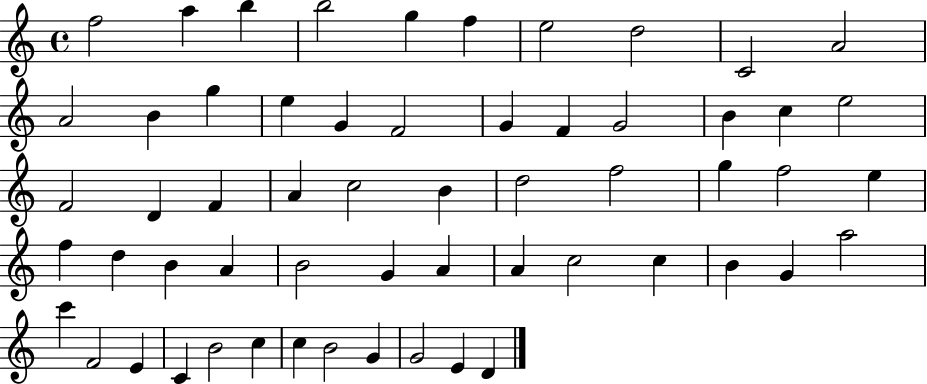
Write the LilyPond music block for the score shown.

{
  \clef treble
  \time 4/4
  \defaultTimeSignature
  \key c \major
  f''2 a''4 b''4 | b''2 g''4 f''4 | e''2 d''2 | c'2 a'2 | \break a'2 b'4 g''4 | e''4 g'4 f'2 | g'4 f'4 g'2 | b'4 c''4 e''2 | \break f'2 d'4 f'4 | a'4 c''2 b'4 | d''2 f''2 | g''4 f''2 e''4 | \break f''4 d''4 b'4 a'4 | b'2 g'4 a'4 | a'4 c''2 c''4 | b'4 g'4 a''2 | \break c'''4 f'2 e'4 | c'4 b'2 c''4 | c''4 b'2 g'4 | g'2 e'4 d'4 | \break \bar "|."
}